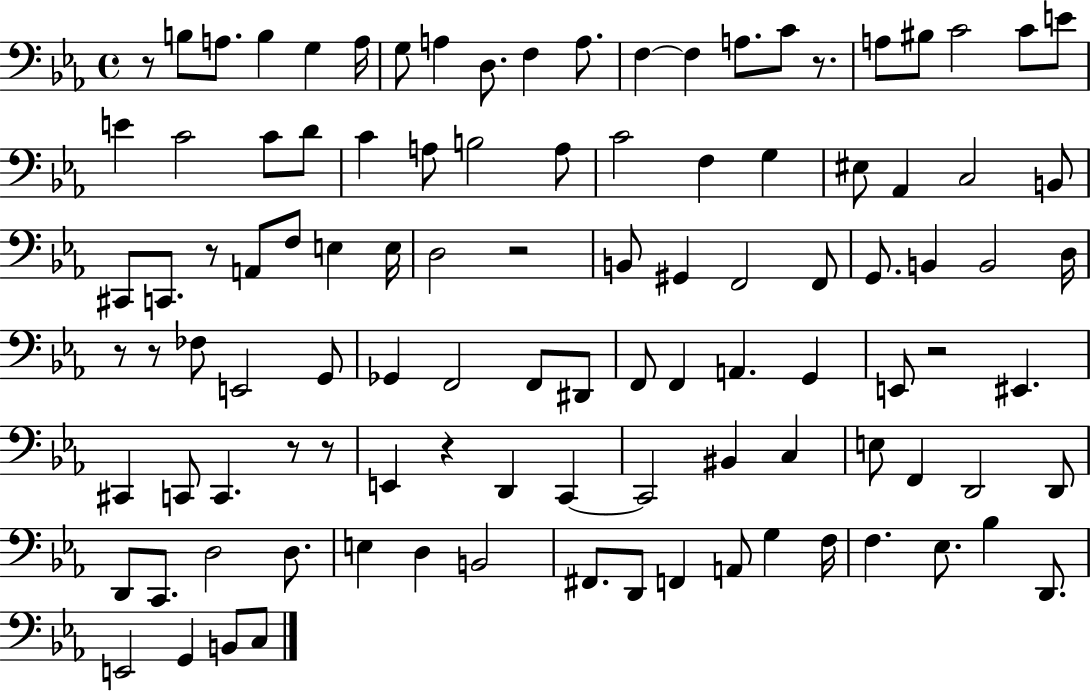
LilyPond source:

{
  \clef bass
  \time 4/4
  \defaultTimeSignature
  \key ees \major
  r8 b8 a8. b4 g4 a16 | g8 a4 d8. f4 a8. | f4~ f4 a8. c'8 r8. | a8 bis8 c'2 c'8 e'8 | \break e'4 c'2 c'8 d'8 | c'4 a8 b2 a8 | c'2 f4 g4 | eis8 aes,4 c2 b,8 | \break cis,8 c,8. r8 a,8 f8 e4 e16 | d2 r2 | b,8 gis,4 f,2 f,8 | g,8. b,4 b,2 d16 | \break r8 r8 fes8 e,2 g,8 | ges,4 f,2 f,8 dis,8 | f,8 f,4 a,4. g,4 | e,8 r2 eis,4. | \break cis,4 c,8 c,4. r8 r8 | e,4 r4 d,4 c,4~ | c,2 bis,4 c4 | e8 f,4 d,2 d,8 | \break d,8 c,8. d2 d8. | e4 d4 b,2 | fis,8. d,8 f,4 a,8 g4 f16 | f4. ees8. bes4 d,8. | \break e,2 g,4 b,8 c8 | \bar "|."
}